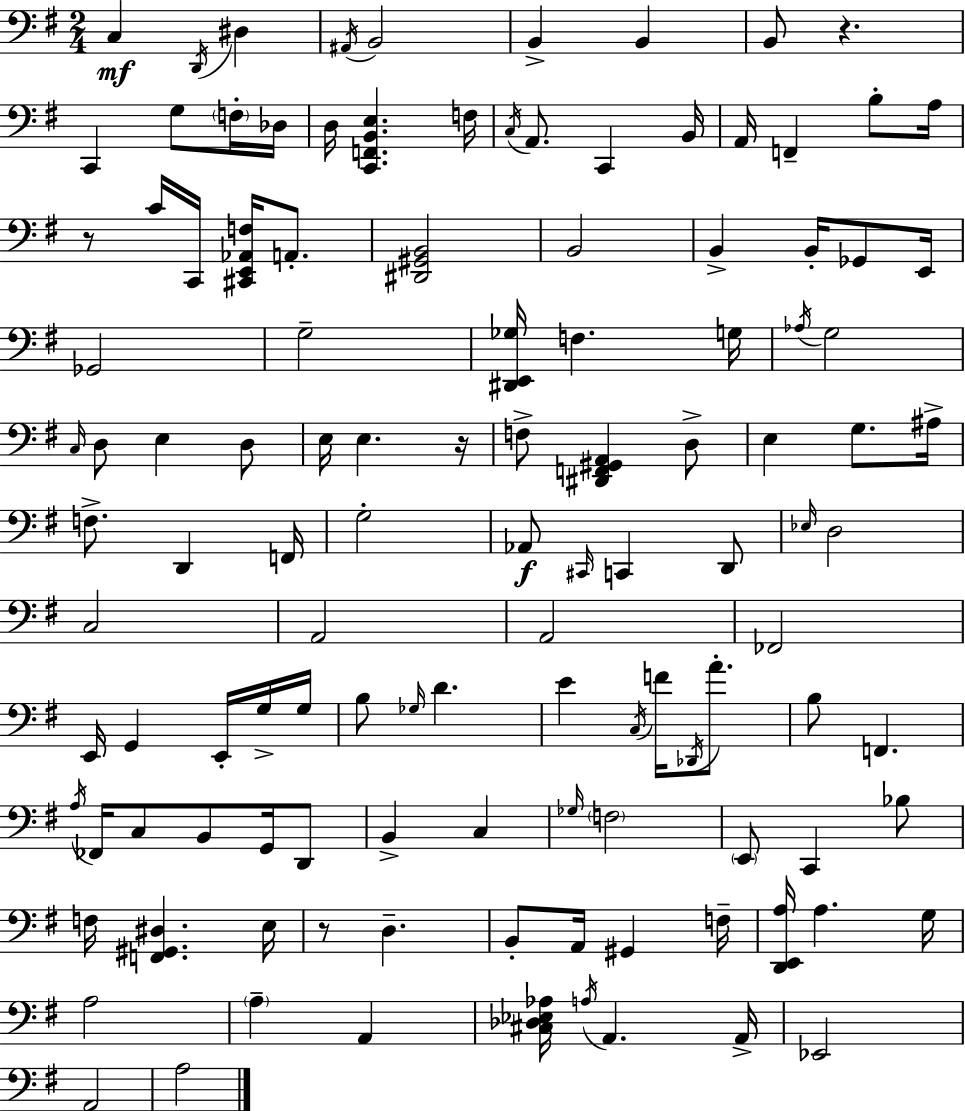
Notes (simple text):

C3/q {D2/s} D#3/q {A#2/s} B2/h B2/q B2/q B2/e R/q. C2/q G3/e F3/s Db3/s D3/s [C2,F2,B2,E3]/q. F3/s {C3/s} A2/e. C2/q B2/s A2/s F2/q B3/e A3/s R/e C4/s C2/s [C#2,E2,Ab2,F3]/s A2/e. [D#2,G#2,B2]/h B2/h B2/q B2/s Gb2/e E2/s Gb2/h G3/h [D#2,E2,Gb3]/s F3/q. G3/s {Ab3/s} G3/h {C3/s} D3/e E3/q D3/e E3/s E3/q. R/s F3/e [D#2,F2,G#2,A2]/q D3/e E3/q G3/e. A#3/s F3/e. D2/q F2/s G3/h Ab2/e {C#2/s} C2/q D2/e {Eb3/s} D3/h C3/h A2/h A2/h Fb2/h E2/s G2/q E2/s G3/s G3/s B3/e {Gb3/s} D4/q. E4/q {C3/s} F4/s {Db2/s} A4/e. B3/e F2/q. {A3/s} Fb2/s C3/e B2/e G2/s D2/e B2/q C3/q {Gb3/s} F3/h E2/e C2/q Bb3/e F3/s [F2,G#2,D#3]/q. E3/s R/e D3/q. B2/e A2/s G#2/q F3/s [D2,E2,A3]/s A3/q. G3/s A3/h A3/q A2/q [C#3,Db3,Eb3,Ab3]/s {A3/s} A2/q. A2/s Eb2/h A2/h A3/h